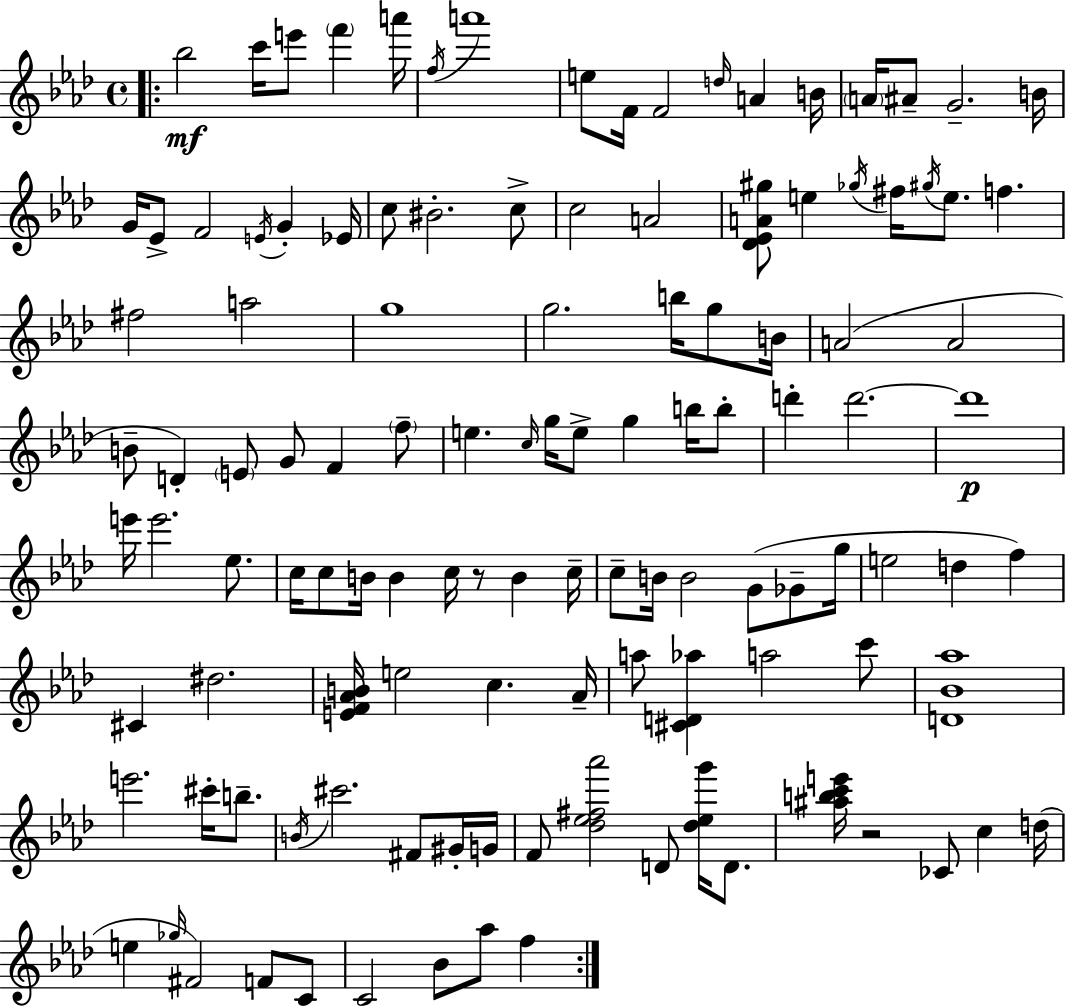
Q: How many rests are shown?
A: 2